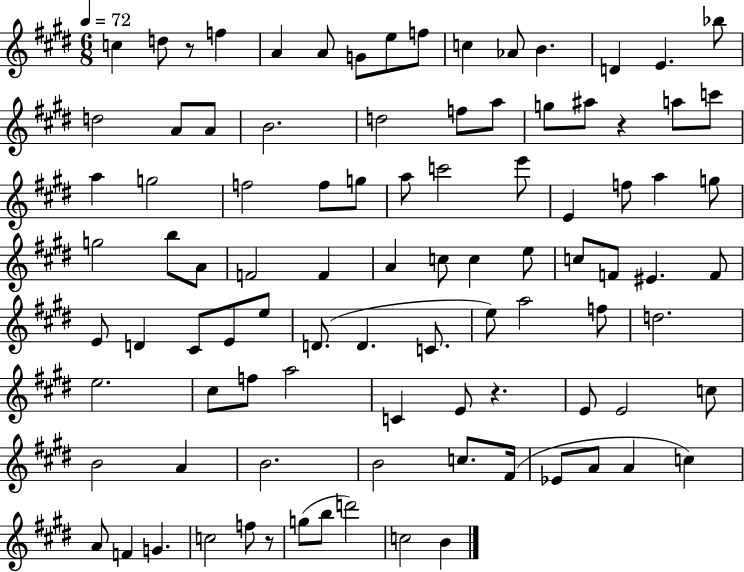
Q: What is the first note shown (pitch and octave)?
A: C5